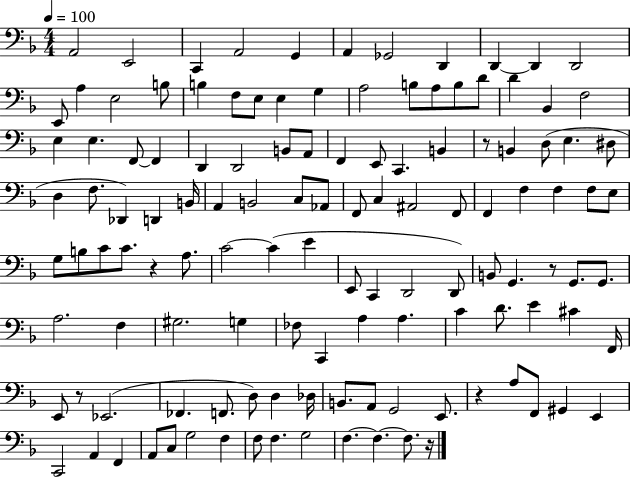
{
  \clef bass
  \numericTimeSignature
  \time 4/4
  \key f \major
  \tempo 4 = 100
  a,2 e,2 | c,4 a,2 g,4 | a,4 ges,2 d,4 | d,4~ d,4 d,2 | \break e,8 a4 e2 b8 | b4 f8 e8 e4 g4 | a2 b8 a8 b8 d'8 | d'4 bes,4 f2 | \break e4 e4. f,8~ f,4 | d,4 d,2 b,8 a,8 | f,4 e,8 c,4. b,4 | r8 b,4 d8( e4. dis8 | \break d4 f8. des,4) d,4 b,16 | a,4 b,2 c8 aes,8 | f,8 c4 ais,2 f,8 | f,4 f4 f4 f8 e8 | \break g8 b8 c'8 c'8. r4 a8. | c'2~ c'4( e'4 | e,8 c,4 d,2 d,8) | b,8 g,4. r8 g,8. g,8. | \break a2. f4 | gis2. g4 | fes8 c,4 a4 a4. | c'4 d'8. e'4 cis'4 f,16 | \break e,8 r8 ees,2.( | fes,4. f,8. d8) d4 des16 | b,8. a,8 g,2 e,8. | r4 a8 f,8 gis,4 e,4 | \break c,2 a,4 f,4 | a,8 c8 g2 f4 | f8 f4. g2 | f4.~ f4.~ f8. r16 | \break \bar "|."
}